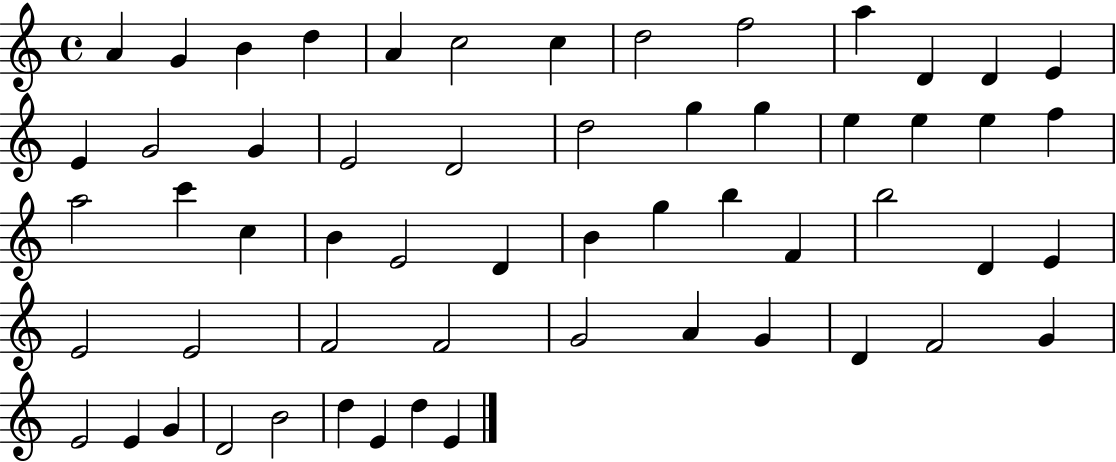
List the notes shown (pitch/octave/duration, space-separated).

A4/q G4/q B4/q D5/q A4/q C5/h C5/q D5/h F5/h A5/q D4/q D4/q E4/q E4/q G4/h G4/q E4/h D4/h D5/h G5/q G5/q E5/q E5/q E5/q F5/q A5/h C6/q C5/q B4/q E4/h D4/q B4/q G5/q B5/q F4/q B5/h D4/q E4/q E4/h E4/h F4/h F4/h G4/h A4/q G4/q D4/q F4/h G4/q E4/h E4/q G4/q D4/h B4/h D5/q E4/q D5/q E4/q